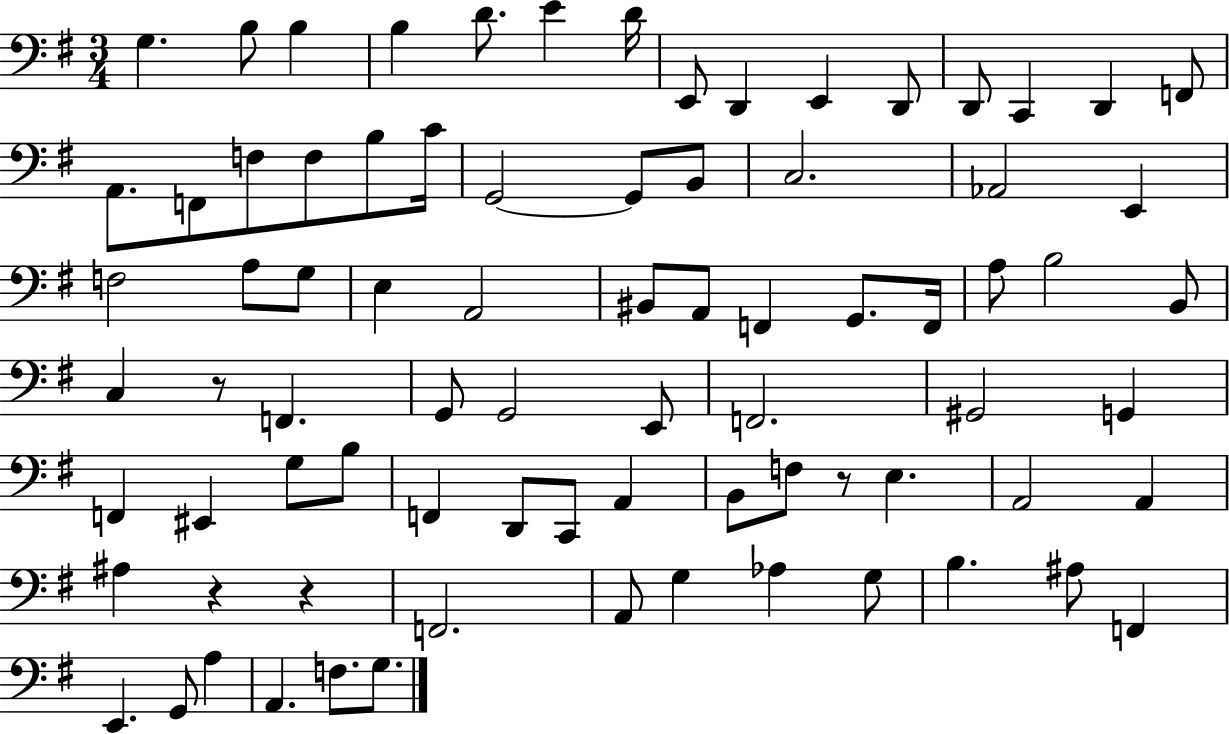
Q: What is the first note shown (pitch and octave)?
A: G3